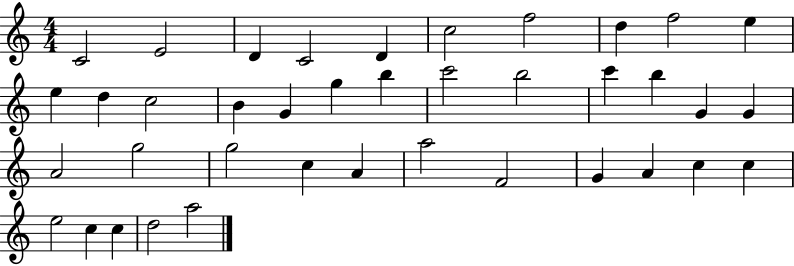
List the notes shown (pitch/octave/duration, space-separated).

C4/h E4/h D4/q C4/h D4/q C5/h F5/h D5/q F5/h E5/q E5/q D5/q C5/h B4/q G4/q G5/q B5/q C6/h B5/h C6/q B5/q G4/q G4/q A4/h G5/h G5/h C5/q A4/q A5/h F4/h G4/q A4/q C5/q C5/q E5/h C5/q C5/q D5/h A5/h